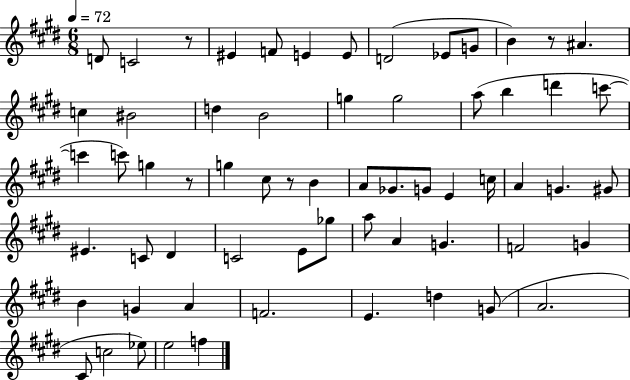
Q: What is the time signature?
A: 6/8